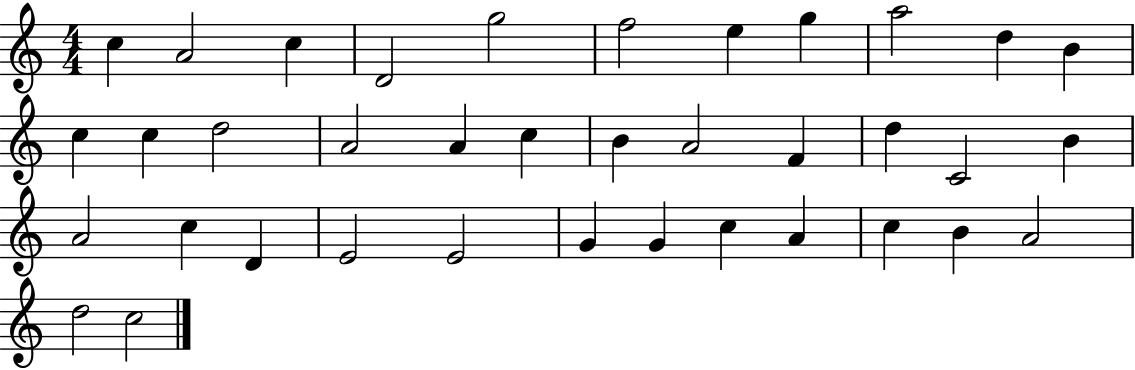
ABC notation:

X:1
T:
M:4/4
L:1/8
K:C
c2 A4 c2 | D4 g4 | f4 e2 g2 | a4 d2 B2 |
c2 c2 d4 | A4 A2 c2 | B2 A4 F2 | d2 C4 B2 |
A4 c2 D2 | E4 E4 | G2 G2 c2 A2 | c2 B2 A4 |
d4 c4 |]